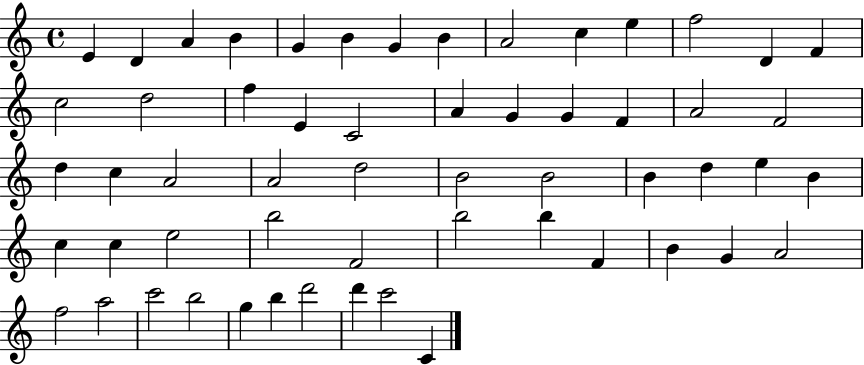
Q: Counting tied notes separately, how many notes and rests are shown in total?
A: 57